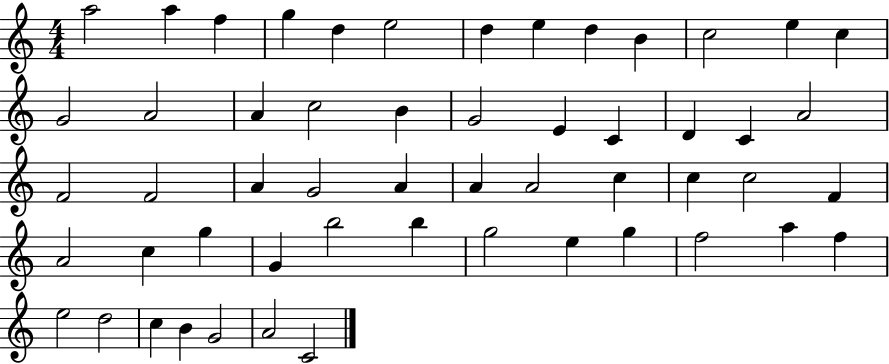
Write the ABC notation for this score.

X:1
T:
M:4/4
L:1/8
K:C
a4 a2 f2 | g2 d2 e4 | d2 e2 d2 B2 | c4 e2 c2 |
G4 A4 | A2 c4 B2 | G4 E2 C2 | D2 C2 A4 |
F4 F4 | A2 G4 A2 | A2 A4 c2 | c2 c4 F2 |
A4 c2 g2 | G2 b4 b2 | g4 e2 g2 | f4 a2 f2 |
e4 d4 | c2 B2 G4 | A4 C4 |]